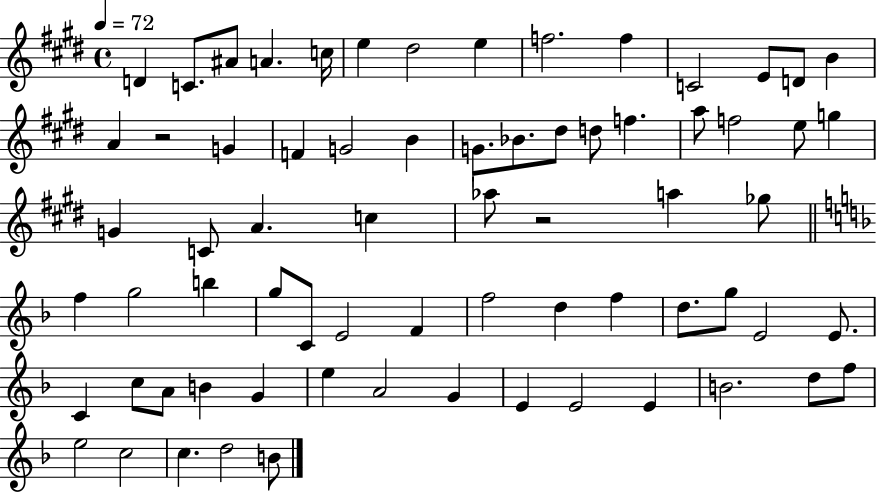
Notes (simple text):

D4/q C4/e. A#4/e A4/q. C5/s E5/q D#5/h E5/q F5/h. F5/q C4/h E4/e D4/e B4/q A4/q R/h G4/q F4/q G4/h B4/q G4/e. Bb4/e. D#5/e D5/e F5/q. A5/e F5/h E5/e G5/q G4/q C4/e A4/q. C5/q Ab5/e R/h A5/q Gb5/e F5/q G5/h B5/q G5/e C4/e E4/h F4/q F5/h D5/q F5/q D5/e. G5/e E4/h E4/e. C4/q C5/e A4/e B4/q G4/q E5/q A4/h G4/q E4/q E4/h E4/q B4/h. D5/e F5/e E5/h C5/h C5/q. D5/h B4/e